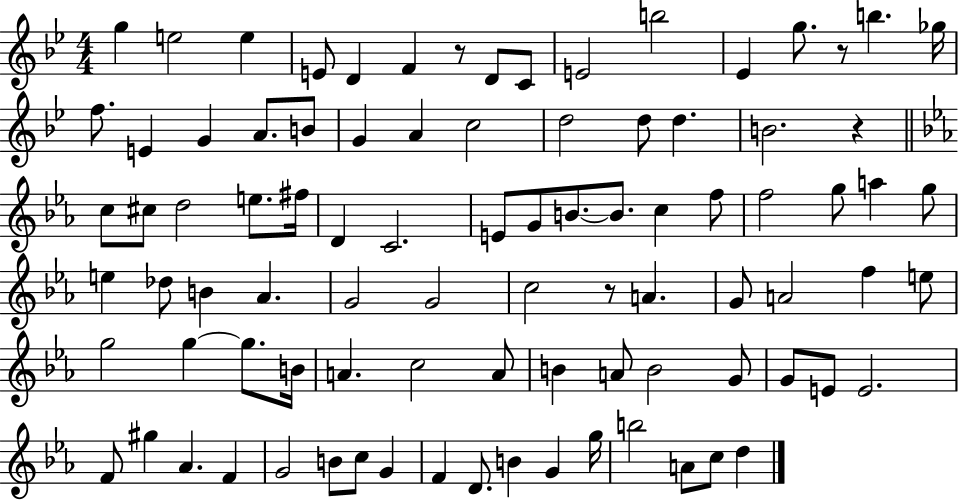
X:1
T:
M:4/4
L:1/8
K:Bb
g2 =e4 =e2 | =E D2 F2 z D C | =E4 =b4 | E2 g3/2 z =b3 _g/2 |
f3/2 =E2 G2 A3/2 =B | G2 A2 c4 | d4 d d3 | =B6 z2 ||
K:Eb
c ^c d4 =e3/2 ^f/2 | D2 C6 | =E G =B3/2- =B3/2 c2 f | f4 g =a2 g |
=e2 _d =B2 A3 | G4 G4 | c4 z =A3 | G =A4 f2 =e |
g4 g2- g3/2 =B/2 | =A3 c4 =A | =B2 =A =B4 G | G =E =E6 |
F ^g2 A3 F2 | G4 =B c G2 | F2 D3/2 =B2 G2 g/2 | =b4 =A c d2 |]